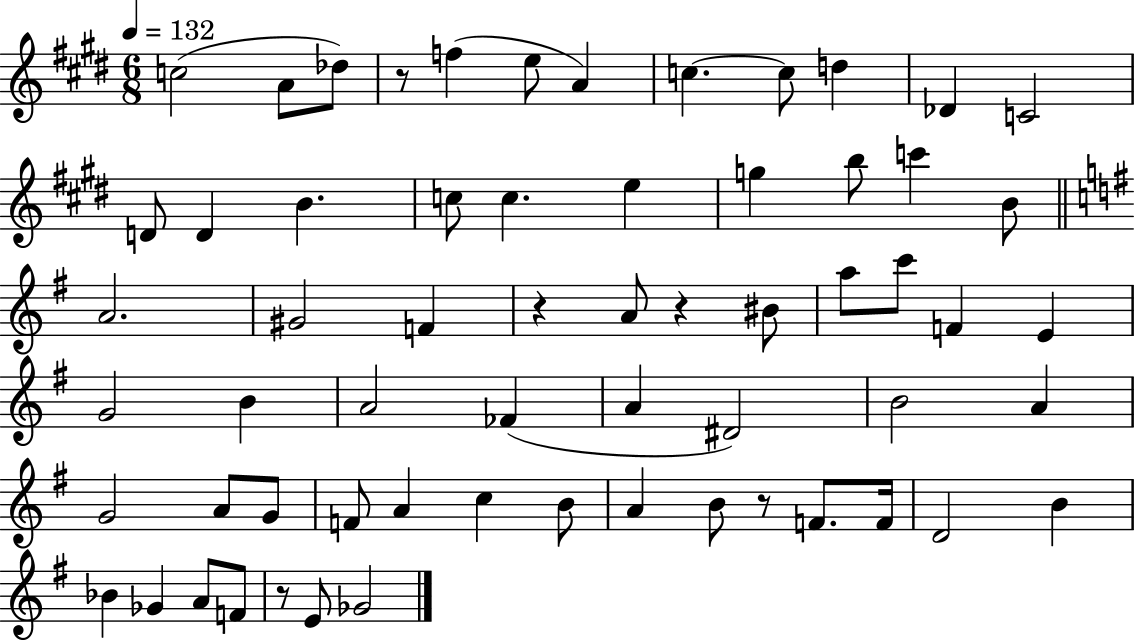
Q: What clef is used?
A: treble